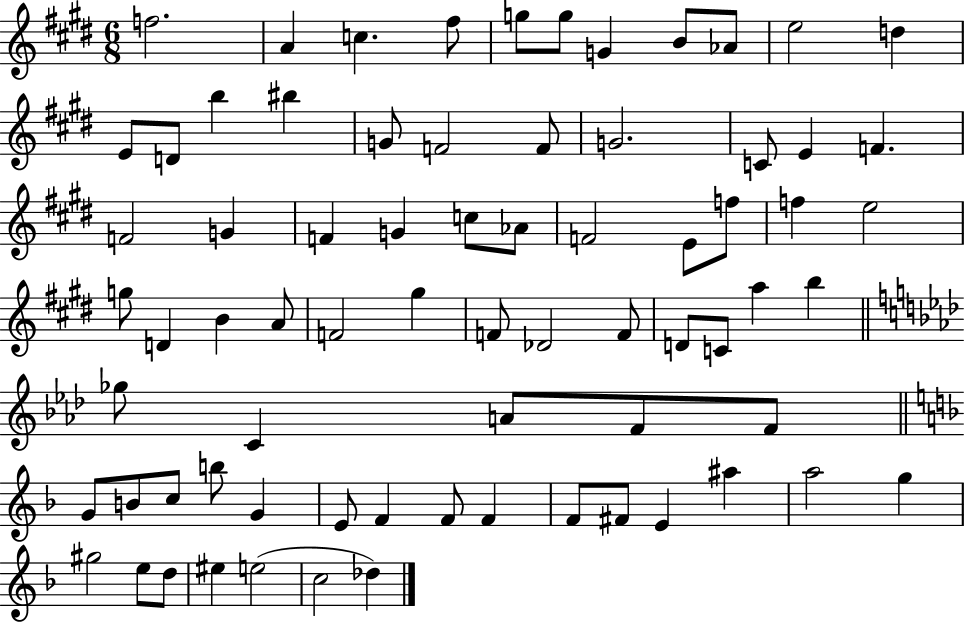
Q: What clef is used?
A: treble